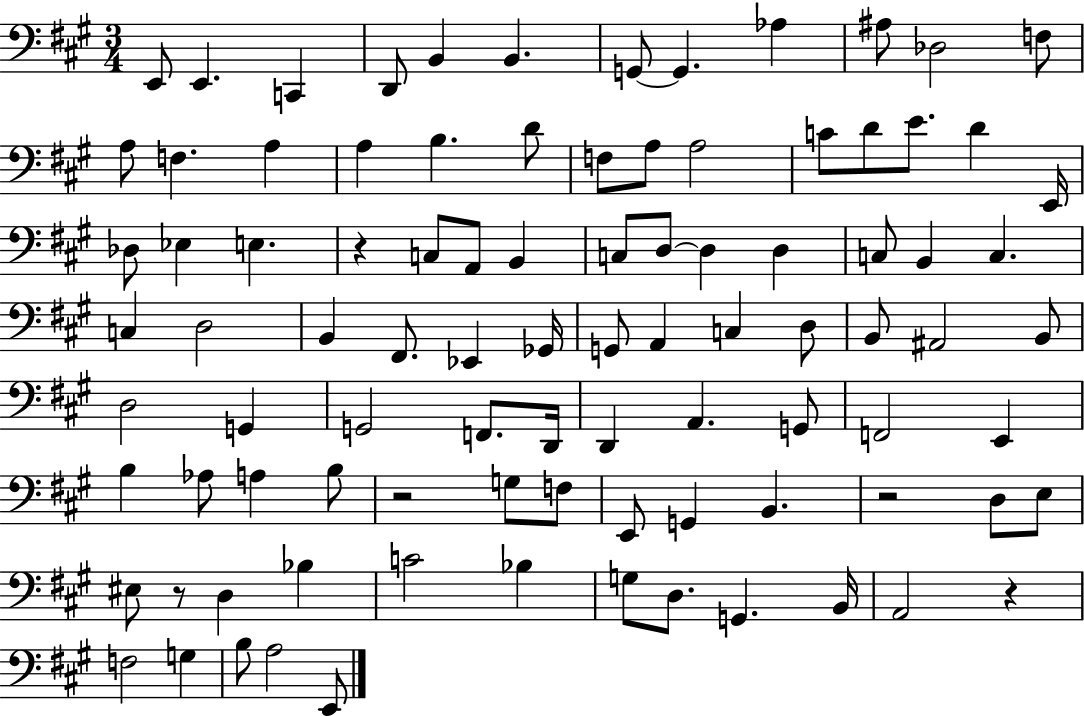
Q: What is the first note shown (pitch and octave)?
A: E2